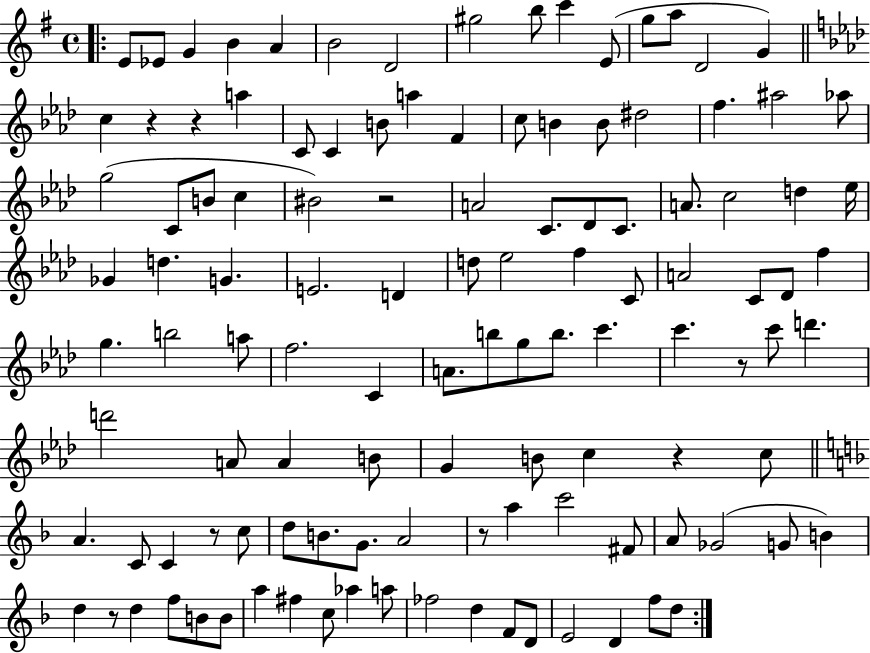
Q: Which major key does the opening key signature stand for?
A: G major